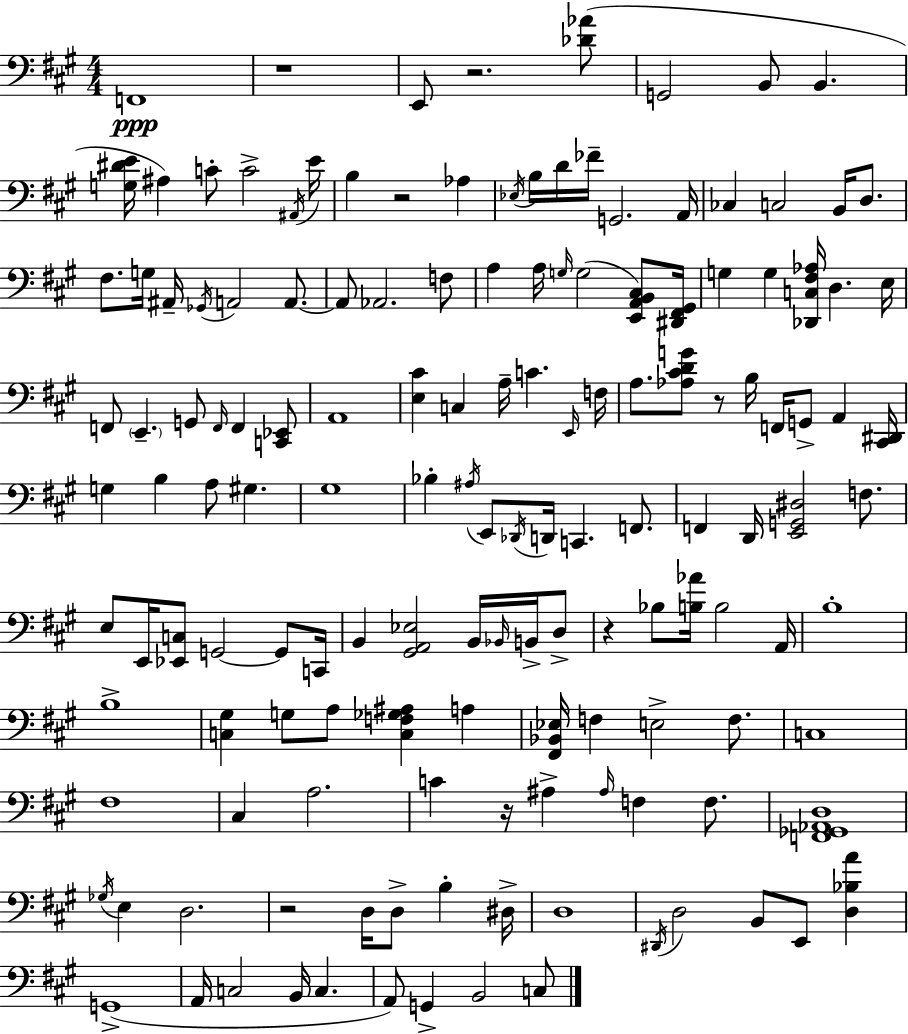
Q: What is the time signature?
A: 4/4